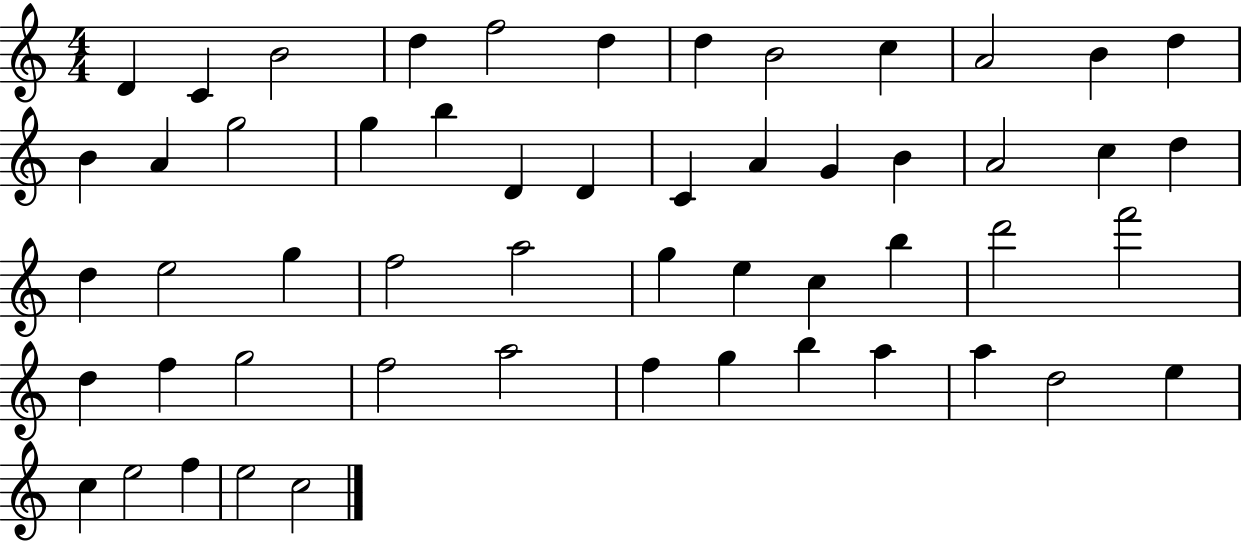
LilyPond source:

{
  \clef treble
  \numericTimeSignature
  \time 4/4
  \key c \major
  d'4 c'4 b'2 | d''4 f''2 d''4 | d''4 b'2 c''4 | a'2 b'4 d''4 | \break b'4 a'4 g''2 | g''4 b''4 d'4 d'4 | c'4 a'4 g'4 b'4 | a'2 c''4 d''4 | \break d''4 e''2 g''4 | f''2 a''2 | g''4 e''4 c''4 b''4 | d'''2 f'''2 | \break d''4 f''4 g''2 | f''2 a''2 | f''4 g''4 b''4 a''4 | a''4 d''2 e''4 | \break c''4 e''2 f''4 | e''2 c''2 | \bar "|."
}